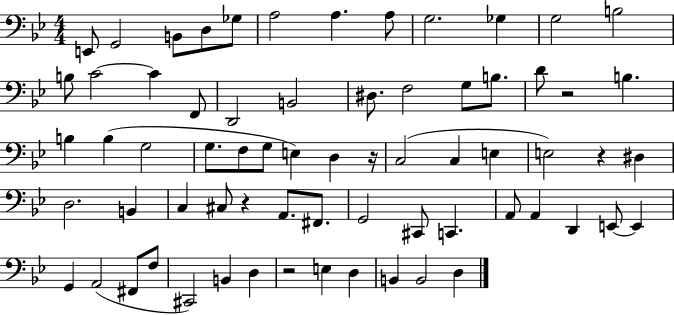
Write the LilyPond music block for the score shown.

{
  \clef bass
  \numericTimeSignature
  \time 4/4
  \key bes \major
  e,8 g,2 b,8 d8 ges8 | a2 a4. a8 | g2. ges4 | g2 b2 | \break b8 c'2~ c'4 f,8 | d,2 b,2 | dis8. f2 g8 b8. | d'8 r2 b4. | \break b4 b4( g2 | g8. f8 g8 e4) d4 r16 | c2( c4 e4 | e2) r4 dis4 | \break d2. b,4 | c4 cis8 r4 a,8. fis,8. | g,2 cis,8 c,4. | a,8 a,4 d,4 e,8~ e,4 | \break g,4 a,2( fis,8 f8 | cis,2) b,4 d4 | r2 e4 d4 | b,4 b,2 d4 | \break \bar "|."
}